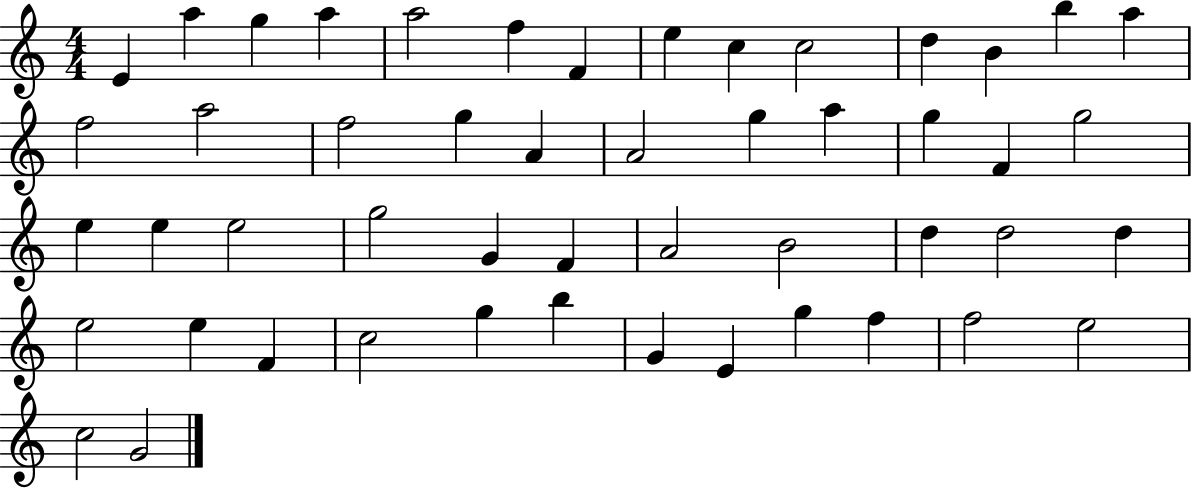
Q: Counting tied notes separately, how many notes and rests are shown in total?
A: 50